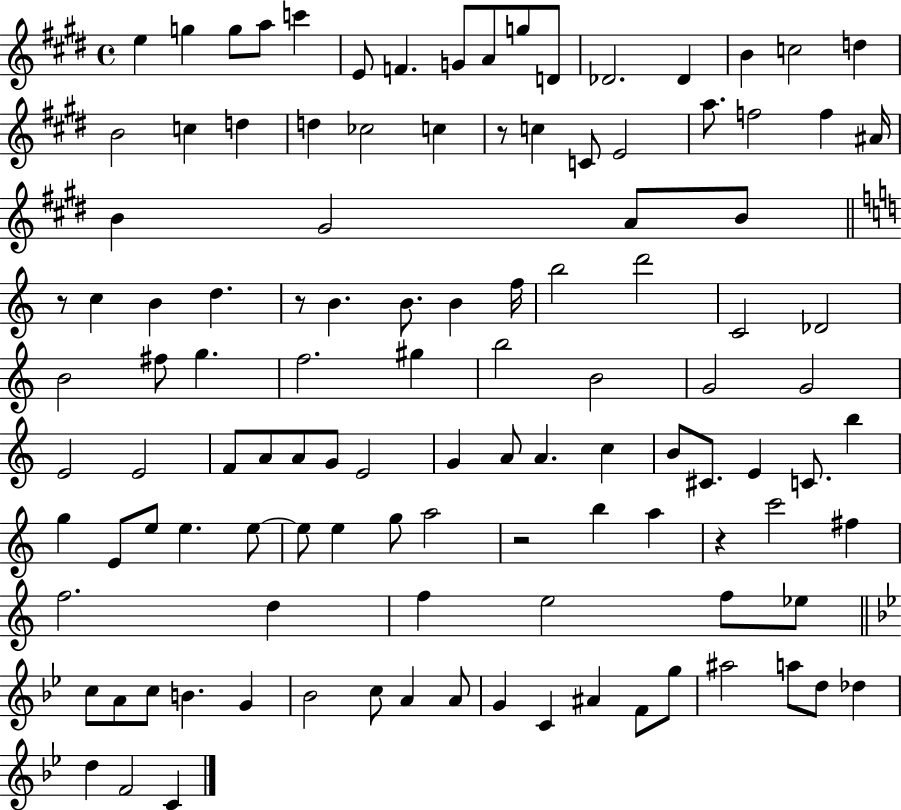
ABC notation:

X:1
T:
M:C
L:1/8
K:E
e2 =g2 =g a =c'2 | E =F3 =G A =g =D | _D6 _D2 | B2 =c4 =d2 |
B4 =c2 =d2 | =d2 _c4 =c2 | z =c2 =C E4 | a3/2 =f4 =f2 ^A/2 |
B2 G4 A B ||
K:C
z c2 B2 d3 | z B3 B3/2 B2 f/2 | b4 d'4 | C4 _D4 |
B4 ^f g3 | f6 ^g2 | b4 B4 | G4 G4 |
E4 E4 | F A A G E4 | G2 A A3 c2 | B ^C3/2 E2 =C3/2 b2 |
g2 E e e3 e- | e e2 g a4 | z4 b2 a2 | z2 c'4 ^f2 |
f6 d2 | f2 e4 f _e ||
K:Gm
c A c =B3 G2 | B4 c A2 A | G2 C2 ^A2 F g | ^a4 =a d _d2 |
d2 F4 C2 |]